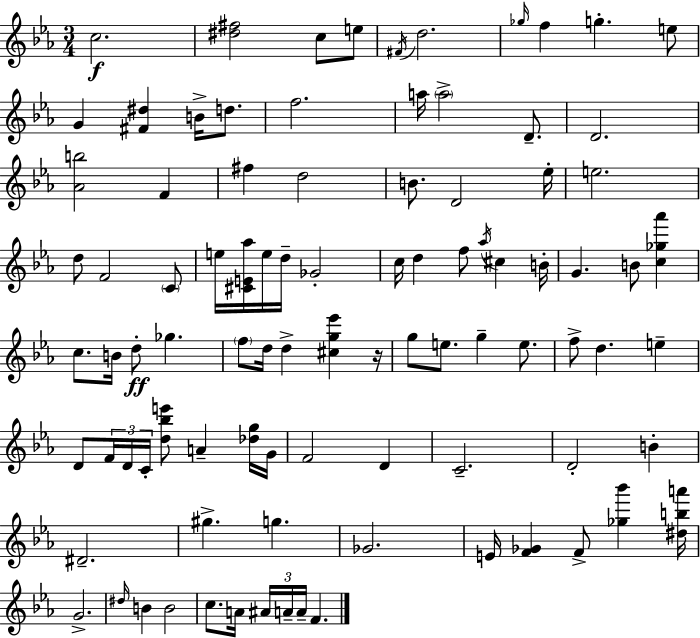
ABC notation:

X:1
T:
M:3/4
L:1/8
K:Cm
!f!c6 | [^d^f]4 c =e | {/^F/2} d6 | {_g/2} f2 .=g3 =e |
G2 [^F^d]2 !accent!=B/2 =d3/2 | f6 | =a/2 !accent!=a4 !tenuto!D3/2 | D6 |
[A=b]4 F2 | ^f2 d4 | =B3/2 D4 .e/2 | =e6 |
d F4 C | =e/2 [^C=Ea]/2 =e/2 !tenuto!d/2 ._G4 | c/2 d2 f {/a/2} ^c2 .=B/2 | G3 =B [c_ga']2 |
c3/2 =B/2 !ff!.d _g3 | f d/2 !accent!d2 [^cge']2 z/2 | g =e3/2 !tenuto!g2 =e3/2 | !accent!f d3 !tenuto!=e2 |
D (3F/2 D/2 .C/2 [db=e'] !tenuto!=A2 [_dg]/2 G/2 | F4 D2 | !tenuto!C6 | .D4 .=B2 |
!tenuto!^D6 | !accent!^g3 =g3 | _G6 | =E/2 [F_G]2 !accent!F [_gb']2 [^d=b=a']/2 |
!accent!G6 | {^d/2} =B2 =B4 | c3/2 =A/2 (3^A/2 !tenuto!=A/2 !tenuto!=A/2 F3 |]